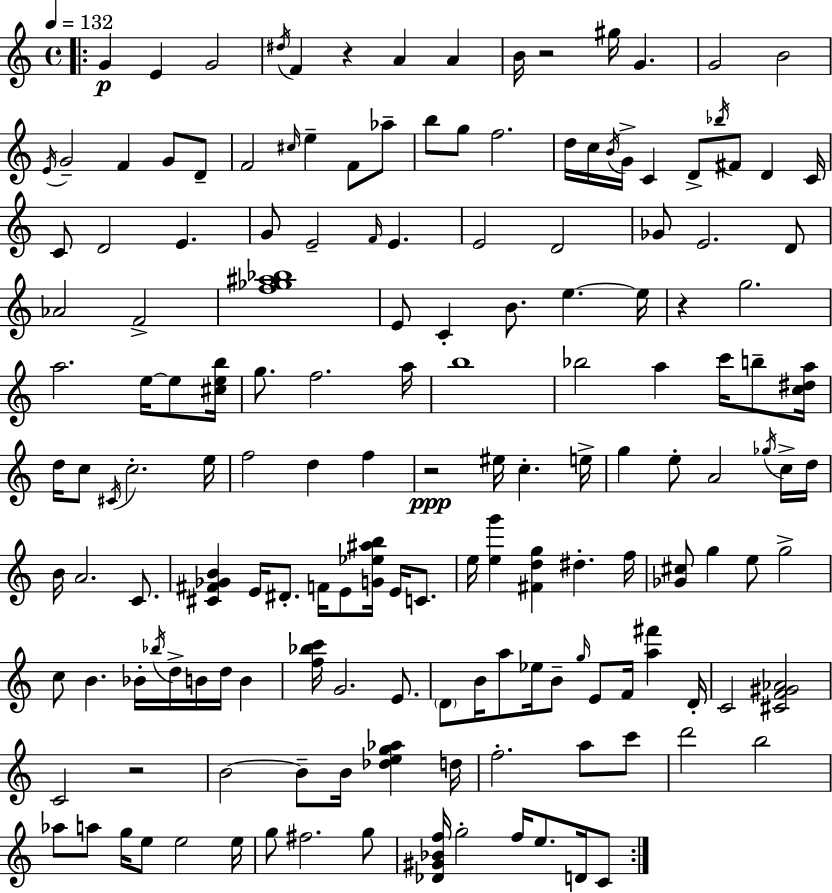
G4/q E4/q G4/h {D#5/s} F4/q R/q A4/q A4/q B4/s R/h G#5/s G4/q. G4/h B4/h {E4/s} G4/h F4/q G4/e D4/e F4/h {C#5/s} E5/q F4/e Ab5/e B5/e G5/e F5/h. D5/s C5/s {B4/s} G4/s C4/q D4/e {Bb5/s} F#4/e D4/q C4/s C4/e D4/h E4/q. G4/e E4/h {F4/s} E4/q. E4/h D4/h Gb4/e E4/h. D4/e Ab4/h F4/h [F5,Gb5,A#5,Bb5]/w E4/e C4/q B4/e. E5/q. E5/s R/q G5/h. A5/h. E5/s E5/e [C#5,E5,B5]/s G5/e. F5/h. A5/s B5/w Bb5/h A5/q C6/s B5/e [C5,D#5,A5]/s D5/s C5/e {C#4/s} C5/h. E5/s F5/h D5/q F5/q R/h E#5/s C5/q. E5/s G5/q E5/e A4/h {Gb5/s} C5/s D5/s B4/s A4/h. C4/e. [C#4,F#4,Gb4,B4]/q E4/s D#4/e. F4/s E4/e [G4,Eb5,A#5,B5]/s E4/s C4/e. E5/s [E5,G6]/q [F#4,D5,G5]/q D#5/q. F5/s [Gb4,C#5]/e G5/q E5/e G5/h C5/e B4/q. Bb4/s {Bb5/s} D5/s B4/s D5/s B4/q [F5,Bb5,C6]/s G4/h. E4/e. D4/e B4/s A5/e Eb5/s B4/e {G5/s} E4/e F4/s [A5,F#6]/q D4/s C4/h [C#4,F4,G#4,Ab4]/h C4/h R/h B4/h B4/e B4/s [Db5,E5,G5,Ab5]/q D5/s F5/h. A5/e C6/e D6/h B5/h Ab5/e A5/e G5/s E5/e E5/h E5/s G5/e F#5/h. G5/e [Db4,G#4,Bb4,F5]/s G5/h F5/s E5/e. D4/s C4/e